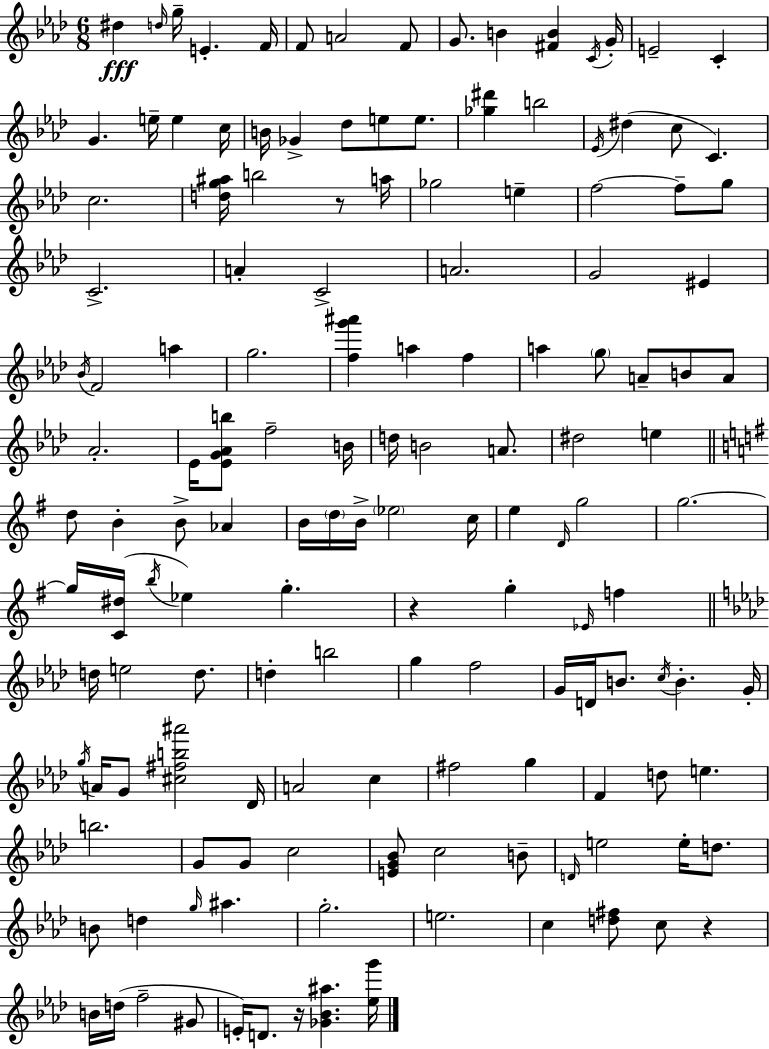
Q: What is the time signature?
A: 6/8